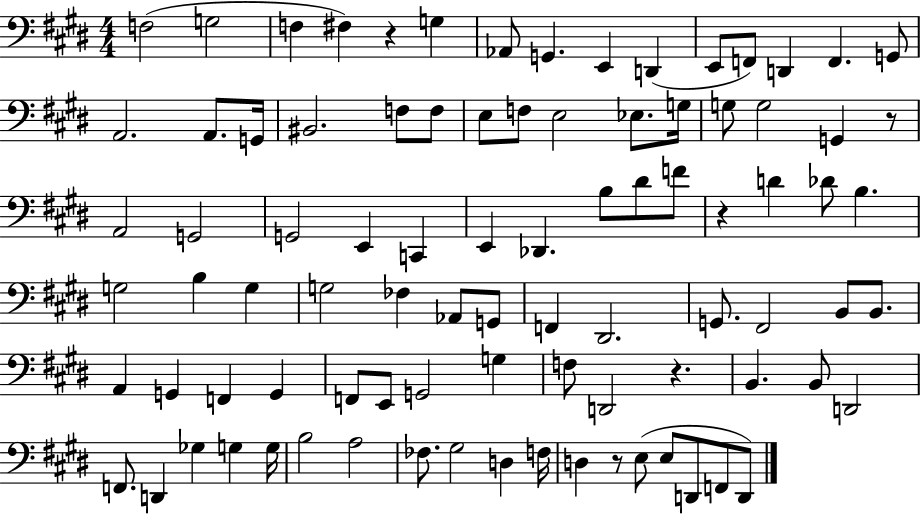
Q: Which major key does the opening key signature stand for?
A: E major